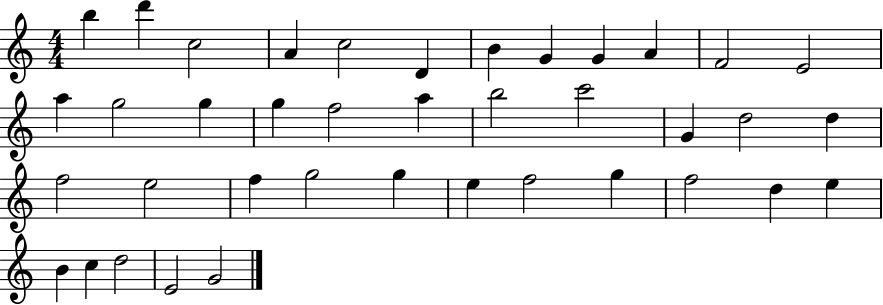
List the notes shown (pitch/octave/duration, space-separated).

B5/q D6/q C5/h A4/q C5/h D4/q B4/q G4/q G4/q A4/q F4/h E4/h A5/q G5/h G5/q G5/q F5/h A5/q B5/h C6/h G4/q D5/h D5/q F5/h E5/h F5/q G5/h G5/q E5/q F5/h G5/q F5/h D5/q E5/q B4/q C5/q D5/h E4/h G4/h